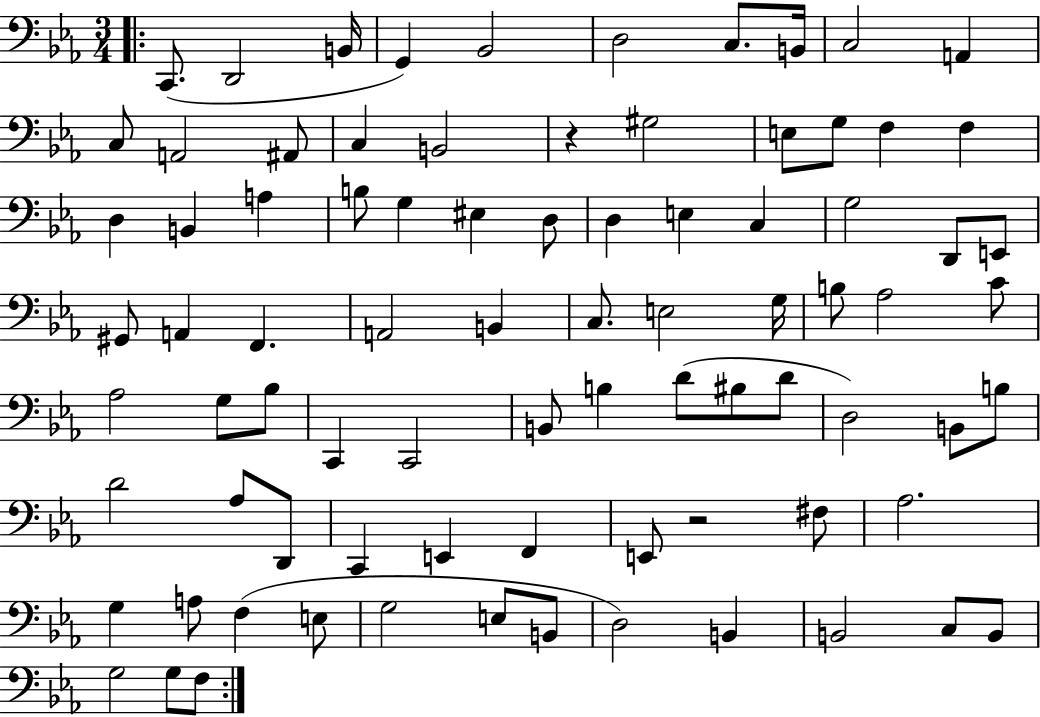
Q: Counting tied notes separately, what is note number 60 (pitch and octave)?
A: D2